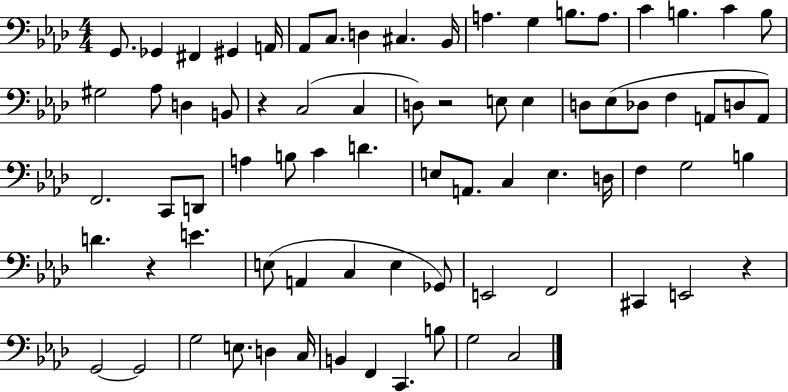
G2/e. Gb2/q F#2/q G#2/q A2/s Ab2/e C3/e. D3/q C#3/q. Bb2/s A3/q. G3/q B3/e. A3/e. C4/q B3/q. C4/q B3/e G#3/h Ab3/e D3/q B2/e R/q C3/h C3/q D3/e R/h E3/e E3/q D3/e Eb3/e Db3/e F3/q A2/e D3/e A2/e F2/h. C2/e D2/e A3/q B3/e C4/q D4/q. E3/e A2/e. C3/q E3/q. D3/s F3/q G3/h B3/q D4/q. R/q E4/q. E3/e A2/q C3/q E3/q Gb2/e E2/h F2/h C#2/q E2/h R/q G2/h G2/h G3/h E3/e. D3/q C3/s B2/q F2/q C2/q. B3/e G3/h C3/h